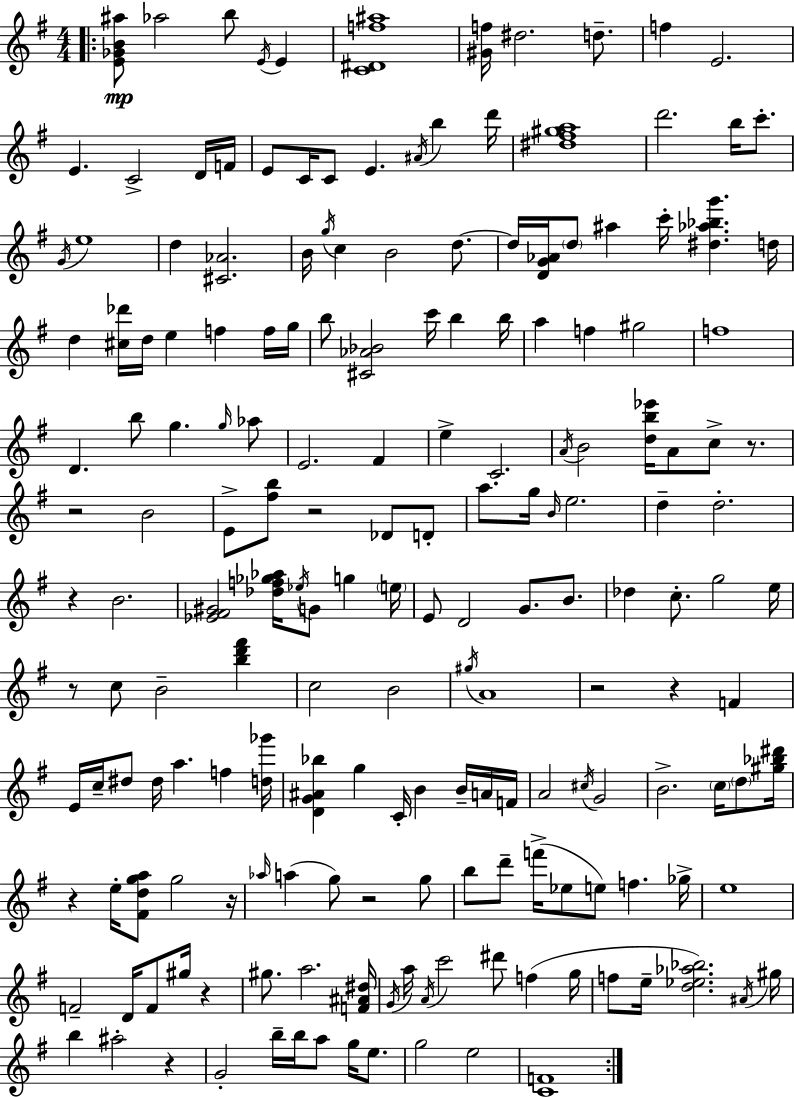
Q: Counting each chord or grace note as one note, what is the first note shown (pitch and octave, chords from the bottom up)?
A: [E4,Gb4,B4,A#5]